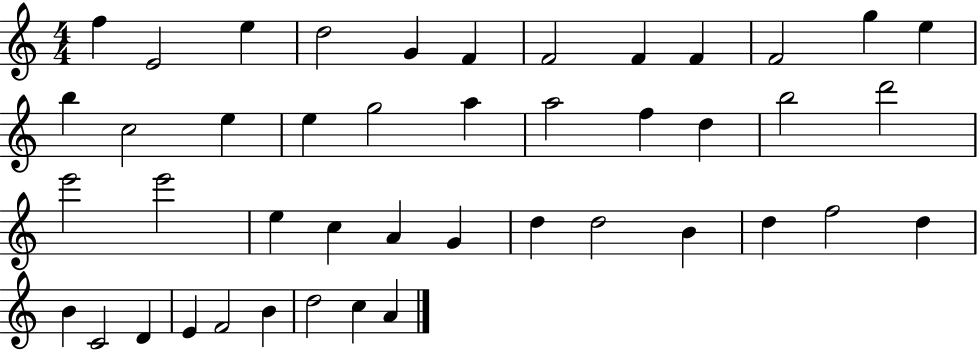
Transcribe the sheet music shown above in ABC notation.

X:1
T:
M:4/4
L:1/8
K:C
f2 E4 e2 | d4 G2 F2 | F4 F2 F2 | F4 g2 e2 |
b2 c4 e2 | e2 g4 a2 | a4 f2 d2 | b4 d'4 |
e'4 e'4 | e2 c2 A2 G2 | d2 d4 B2 | d2 f4 d2 |
B2 C4 D2 | E2 F4 B2 | d4 c2 A2 |]